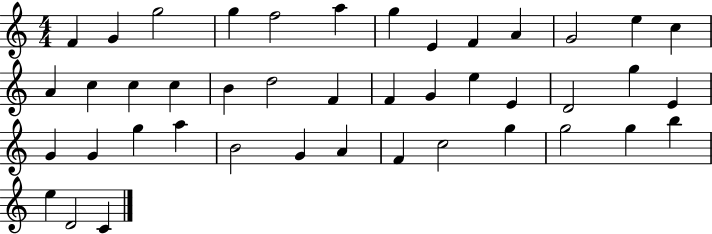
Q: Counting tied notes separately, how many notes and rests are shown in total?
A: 43